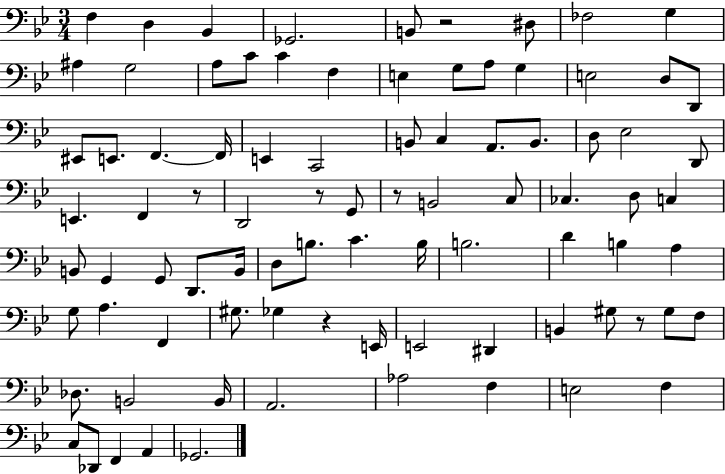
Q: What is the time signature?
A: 3/4